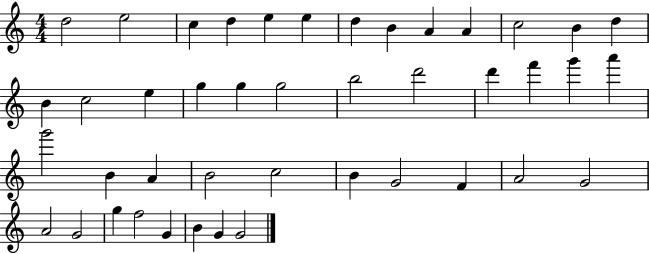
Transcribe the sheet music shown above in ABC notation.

X:1
T:
M:4/4
L:1/8
K:C
d4 e4 | c2 d2 e2 e2 | d2 B2 A2 A2 | c4 B2 d2 |
B2 c4 e2 | g2 g2 g4 | b4 d'4 | d'2 f'2 g'2 a'2 |
g'4 B2 A2 | B4 c4 | B2 G4 F2 | A4 G4 |
A4 G4 | g2 f4 G2 | B2 G2 G4 |]